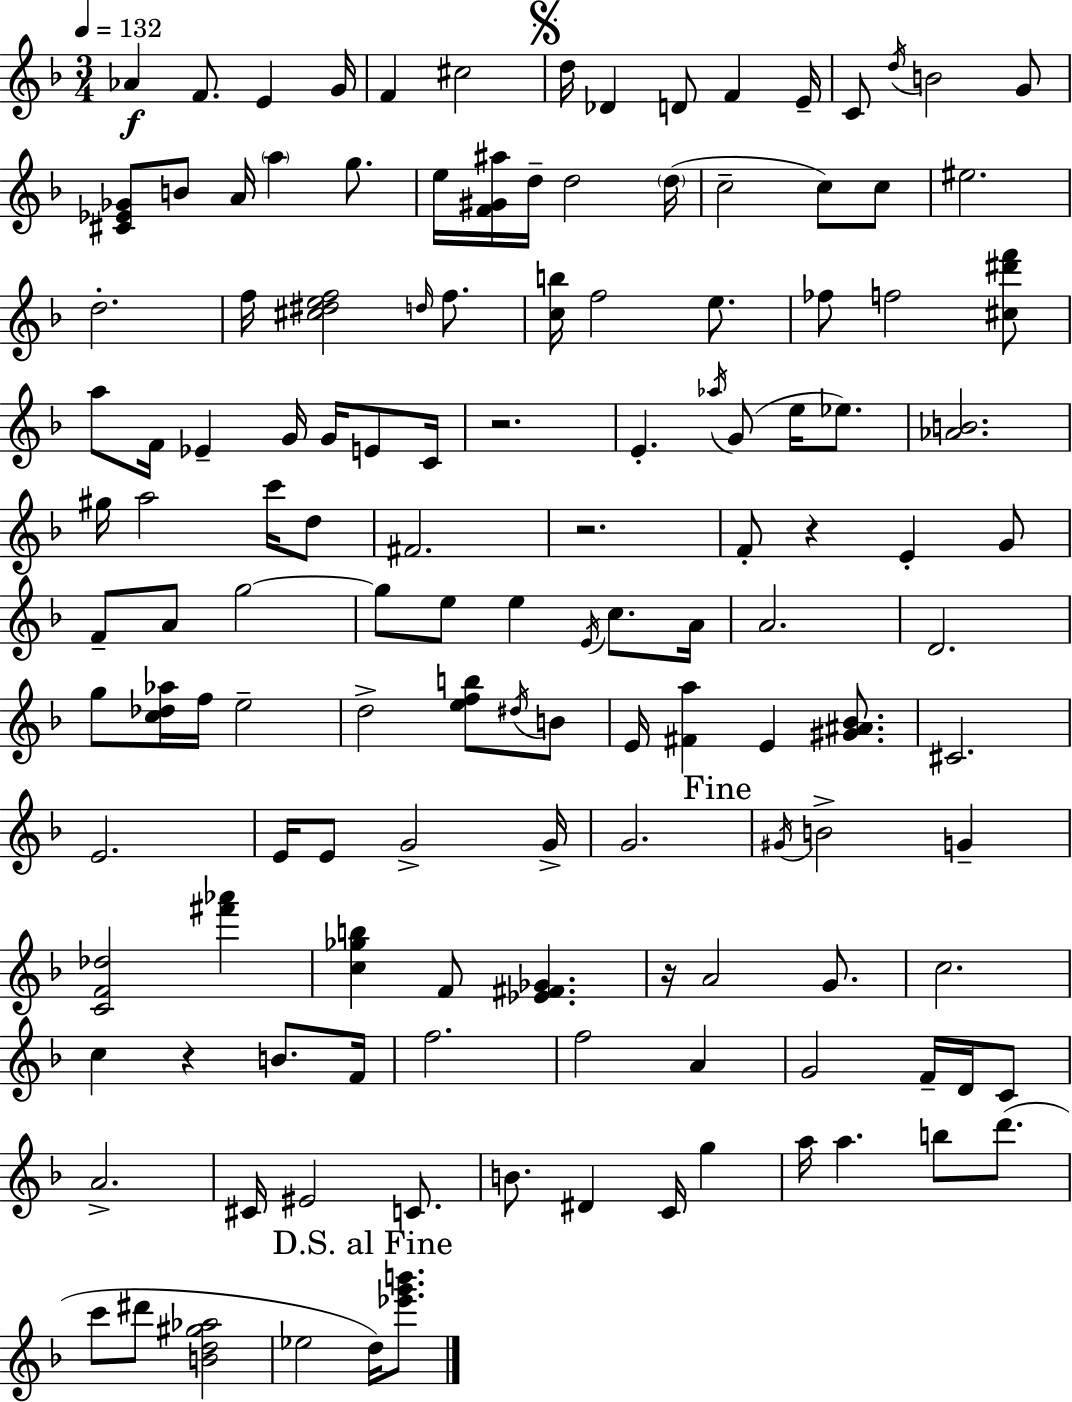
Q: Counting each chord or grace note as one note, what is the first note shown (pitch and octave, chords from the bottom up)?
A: Ab4